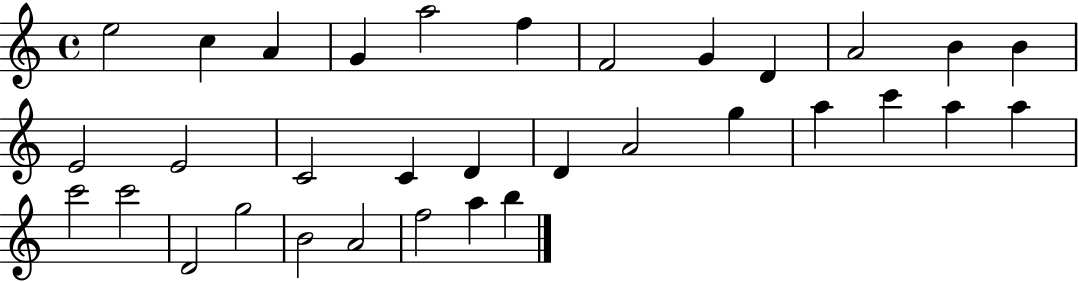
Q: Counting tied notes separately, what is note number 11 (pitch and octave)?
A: B4